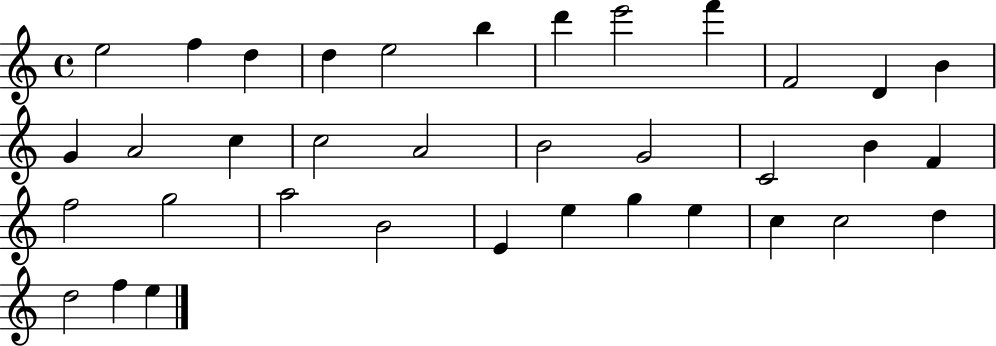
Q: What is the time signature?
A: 4/4